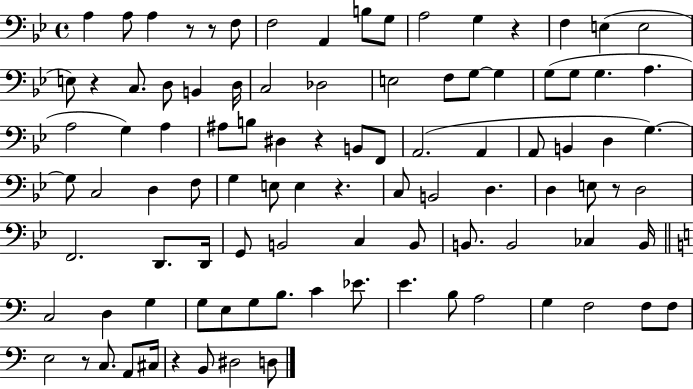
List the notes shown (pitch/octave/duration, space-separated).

A3/q A3/e A3/q R/e R/e F3/e F3/h A2/q B3/e G3/e A3/h G3/q R/q F3/q E3/q E3/h E3/e R/q C3/e. D3/e B2/q D3/s C3/h Db3/h E3/h F3/e G3/e G3/q G3/e G3/e G3/q. A3/q. A3/h G3/q A3/q A#3/e B3/e D#3/q R/q B2/e F2/e A2/h. A2/q A2/e B2/q D3/q G3/q. G3/e C3/h D3/q F3/e G3/q E3/e E3/q R/q. C3/e B2/h D3/q. D3/q E3/e R/e D3/h F2/h. D2/e. D2/s G2/e B2/h C3/q B2/e B2/e. B2/h Cb3/q B2/s C3/h D3/q G3/q G3/e E3/e G3/e B3/e. C4/q Eb4/e. E4/q. B3/e A3/h G3/q F3/h F3/e F3/e E3/h R/e C3/e. A2/e C#3/s R/q B2/e D#3/h D3/e